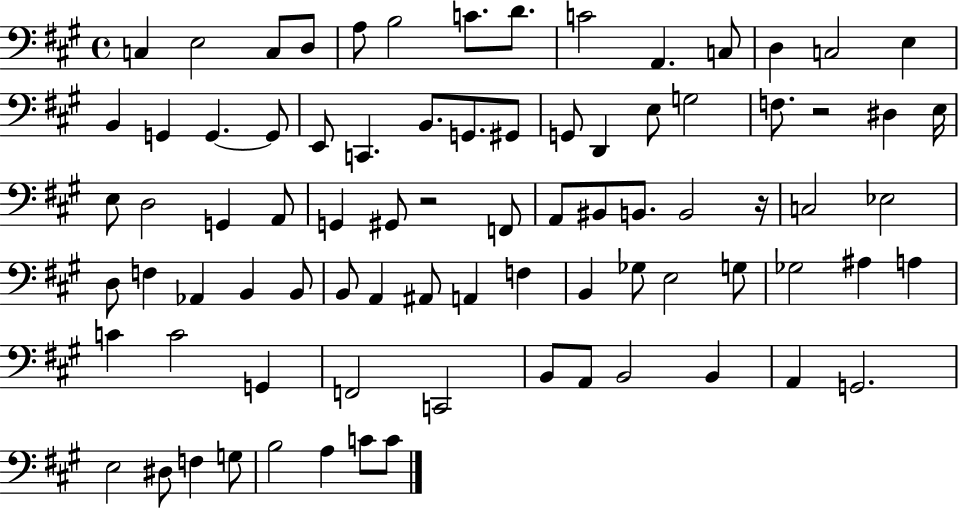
X:1
T:
M:C
L:1/8
K:A clef=bass
=C,2 E,4 =C, D, | A, B,4 =C3/2 D3/2 | =C4 A,,3 =C, | D,2 =C,4 E,2 |
B,,2 =G,,2 =G,,3- =G,, | E,, =C,,3 B,,3/2 =G,,3/2 ^G,, | =G,, D,,2 E, =G,4 | =F,3/2 z4 ^D,2 E,/2 |
E, D,4 =G,,2 A,, | =G,,2 ^G,, z4 =F,, | A,, ^B,, =B,,3/2 =B,,4 z/2 | =C,4 _E,4 |
D, =F,2 _A,,2 B,,2 B,, | B,, A,,2 ^A,, =A,,2 =F,2 | B,,2 _G, E,4 =G, | _G,4 ^A,2 =A,2 |
=C2 =C4 =G,,2 | =F,,4 =C,,4 | B,, A,, B,,4 B,,2 | A,,2 =G,,6 |
E,4 ^D, =F,2 =G, | B,4 A,2 =C =C |]